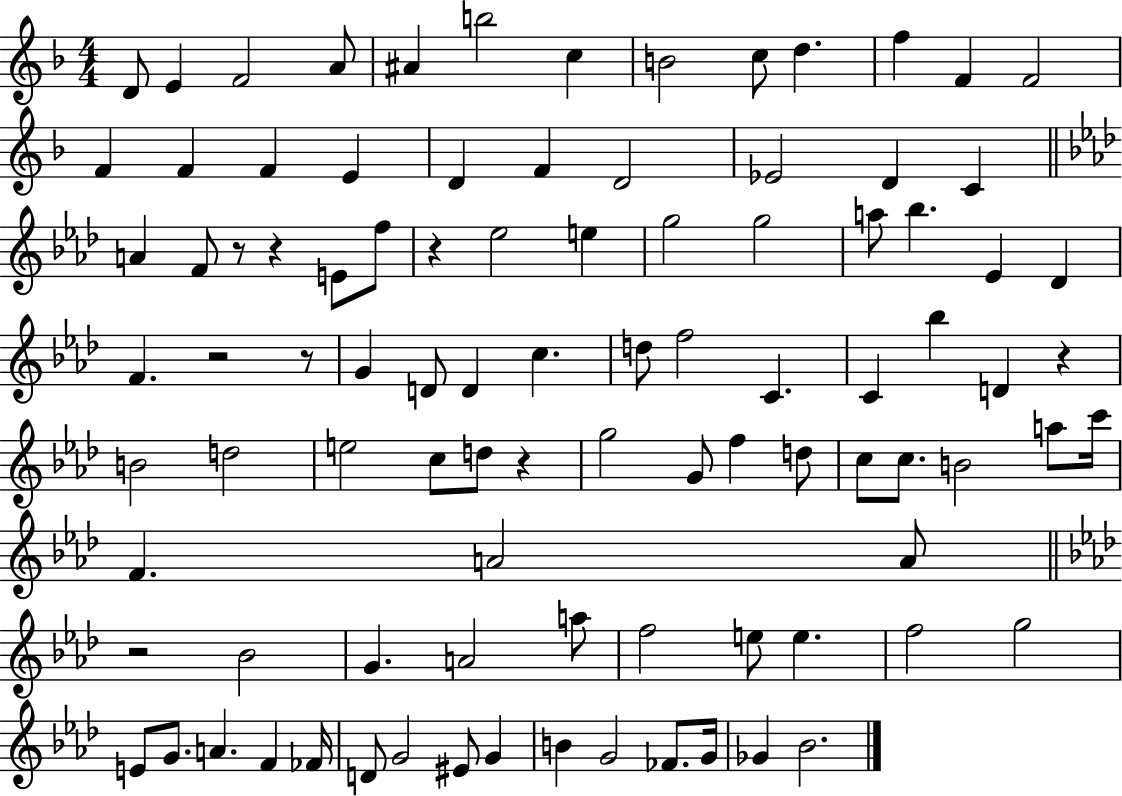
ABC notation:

X:1
T:
M:4/4
L:1/8
K:F
D E2 F4 A | ^A2 =b4 c2 | =B4 c d3 | f2 F2 F4 |
F2 F2 F2 E2 | D2 F2 D4 | _E4 D2 C2 ||
K:Ab
=A2 F z z2 =E f | z2 e4 =e2 | g4 g4 | =a b3 E2 D2 |
F3 z4 z | G2 =D =D2 c3 | =d f4 C3 | C2 b2 =D2 z2 |
=B4 =d4 | =e4 c =d z2 | g4 G f2 =d | c c3/2 =B4 =a c'/2 |
F3 =A4 =A ||
K:Ab
z4 B4 | G3 =A4 =a | f4 =e =e3 | f4 g4 |
=E G3/2 =A3 F2 _F/2 | =D G4 ^E G2 | =B2 G4 _F3/2 G/2 | _G2 B6 |]